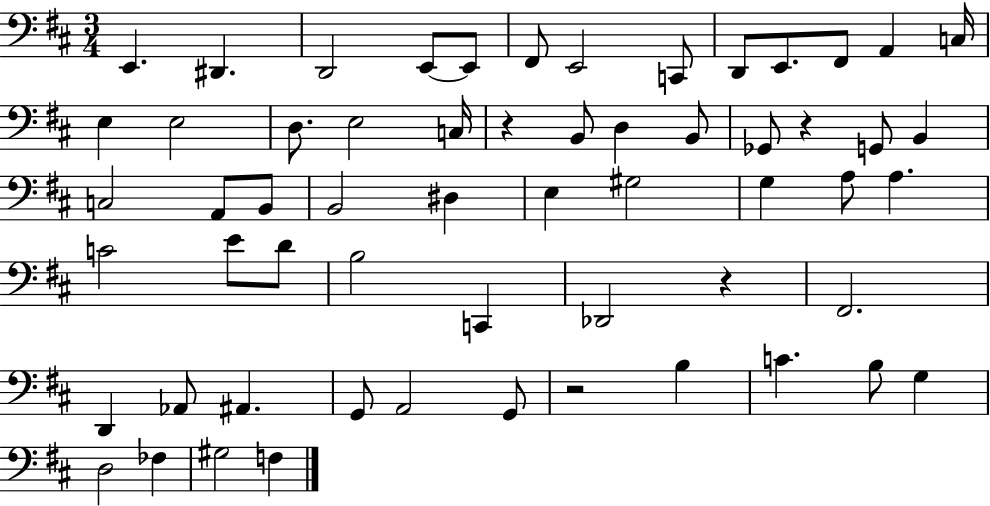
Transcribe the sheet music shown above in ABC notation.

X:1
T:
M:3/4
L:1/8
K:D clef=bass
E,,3 ^D,,3 | D,,4 E,,- E,, | F,, E,,4 =C,, | D,, E,,3/2 F,, A,,2 =C,/2 |
E,2 E,4 | D,3/2 E,4 =C,/2 | z2 B,, D,2 B,, | _G,, z2 =G,, B,,2 |
=C,4 A,, B,, | B,,4 ^D,2 | E,2 ^G,4 | G,2 A, A,3 |
=C4 E D | B,4 =C,,2 | _D,,4 z2 | F,,6 |
D,,2 _A,, ^A,,3 | G,, A,,4 G,, | z4 B,2 | =C3 B, G,2 |
D,4 _F,2 | ^G,4 =F,2 |]